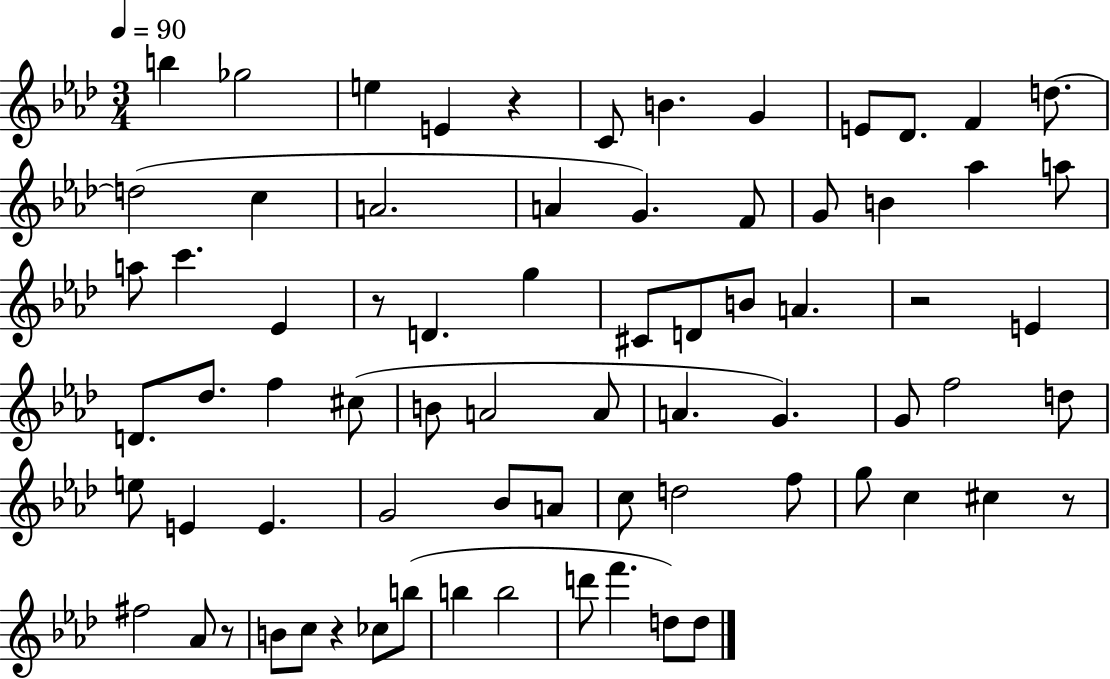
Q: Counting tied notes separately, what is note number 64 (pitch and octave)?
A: D6